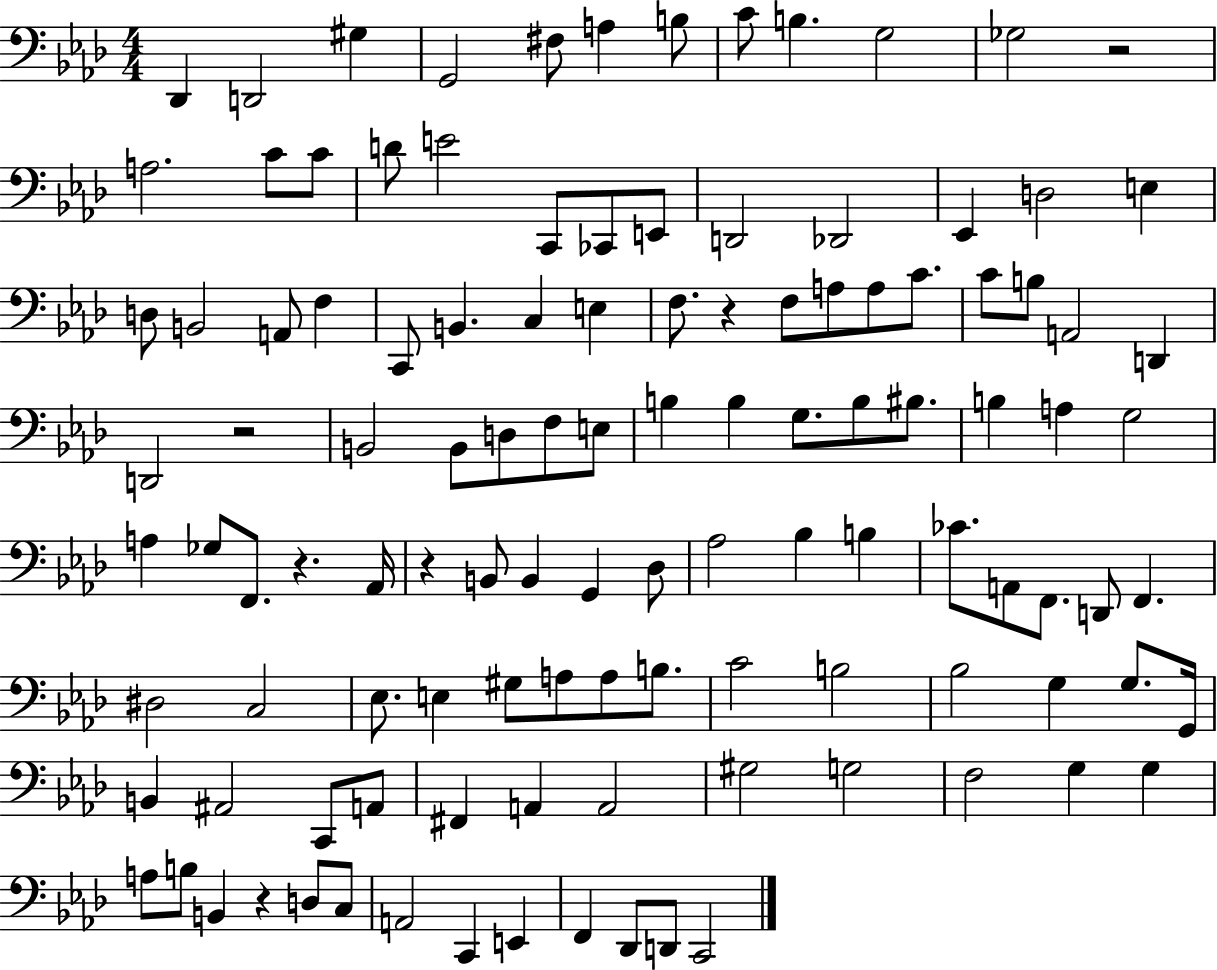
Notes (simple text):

Db2/q D2/h G#3/q G2/h F#3/e A3/q B3/e C4/e B3/q. G3/h Gb3/h R/h A3/h. C4/e C4/e D4/e E4/h C2/e Cb2/e E2/e D2/h Db2/h Eb2/q D3/h E3/q D3/e B2/h A2/e F3/q C2/e B2/q. C3/q E3/q F3/e. R/q F3/e A3/e A3/e C4/e. C4/e B3/e A2/h D2/q D2/h R/h B2/h B2/e D3/e F3/e E3/e B3/q B3/q G3/e. B3/e B#3/e. B3/q A3/q G3/h A3/q Gb3/e F2/e. R/q. Ab2/s R/q B2/e B2/q G2/q Db3/e Ab3/h Bb3/q B3/q Cb4/e. A2/e F2/e. D2/e F2/q. D#3/h C3/h Eb3/e. E3/q G#3/e A3/e A3/e B3/e. C4/h B3/h Bb3/h G3/q G3/e. G2/s B2/q A#2/h C2/e A2/e F#2/q A2/q A2/h G#3/h G3/h F3/h G3/q G3/q A3/e B3/e B2/q R/q D3/e C3/e A2/h C2/q E2/q F2/q Db2/e D2/e C2/h